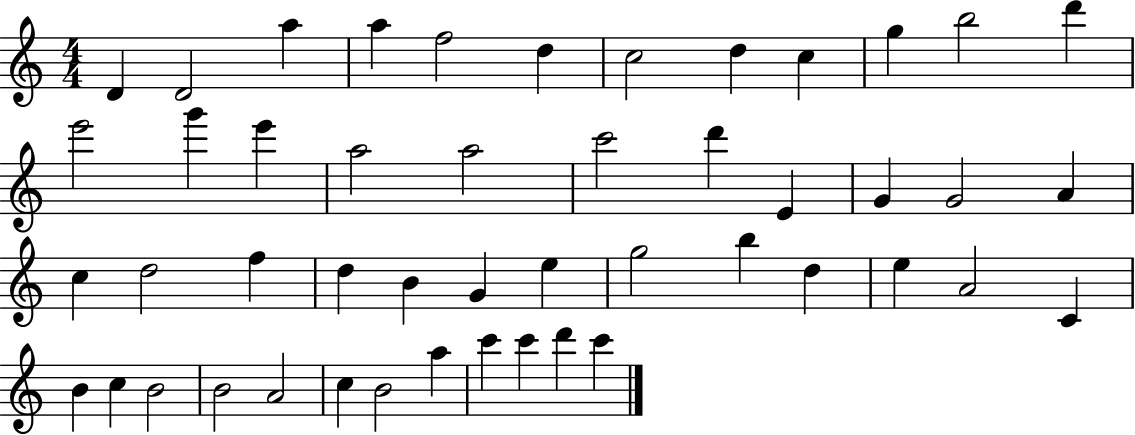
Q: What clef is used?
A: treble